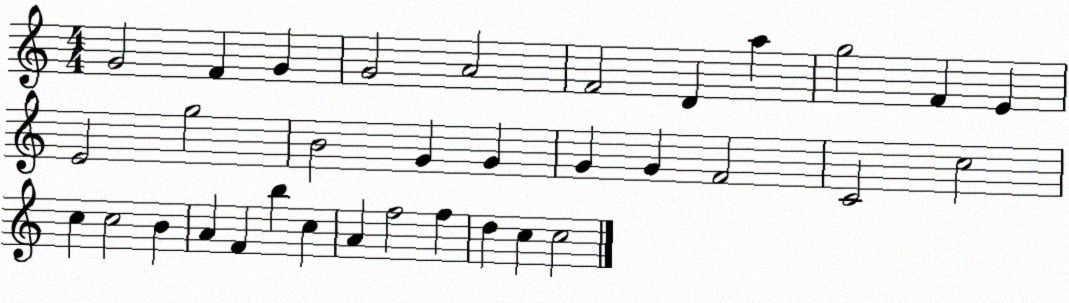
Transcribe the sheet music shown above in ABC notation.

X:1
T:
M:4/4
L:1/8
K:C
G4 F2 G2 | G4 A4 | F4 D2 a2 | g4 F2 E2 |
E4 g4 | B4 G2 G2 | G2 G2 F4 | C4 c4 |
c2 c4 B2 | A2 F2 b2 c2 | A2 f4 f2 | d2 c2 c4 |]